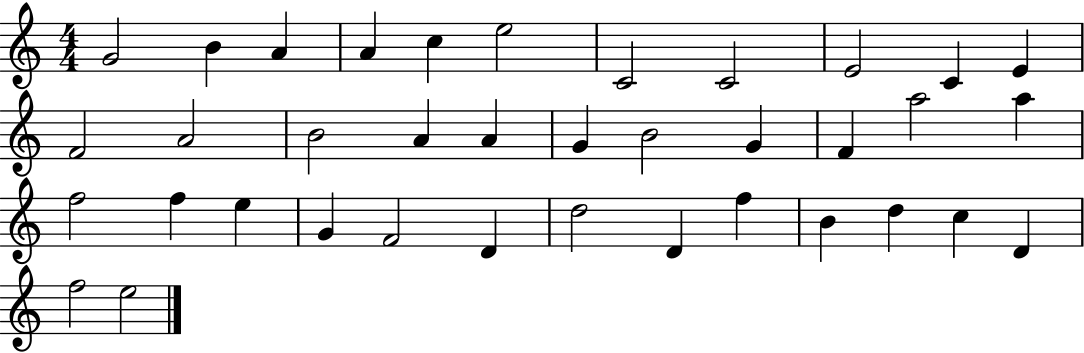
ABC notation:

X:1
T:
M:4/4
L:1/8
K:C
G4 B2 A2 | A2 c2 e4 | C4 C4 | E4 C2 E2 |
F4 A4 | B4 A2 A2 | G2 B4 G2 | F2 a4 a2 |
f4 f2 e2 | G2 F4 D2 | d4 D2 f2 | B2 d2 c2 D2 |
f4 e4 |]